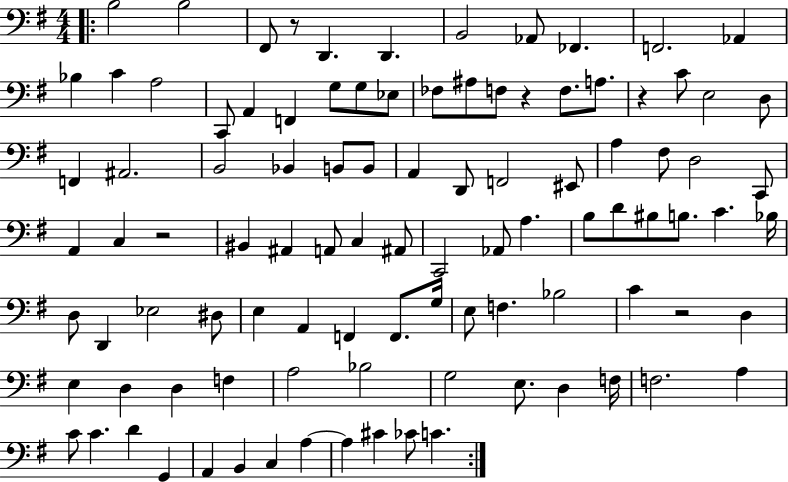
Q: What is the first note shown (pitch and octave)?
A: B3